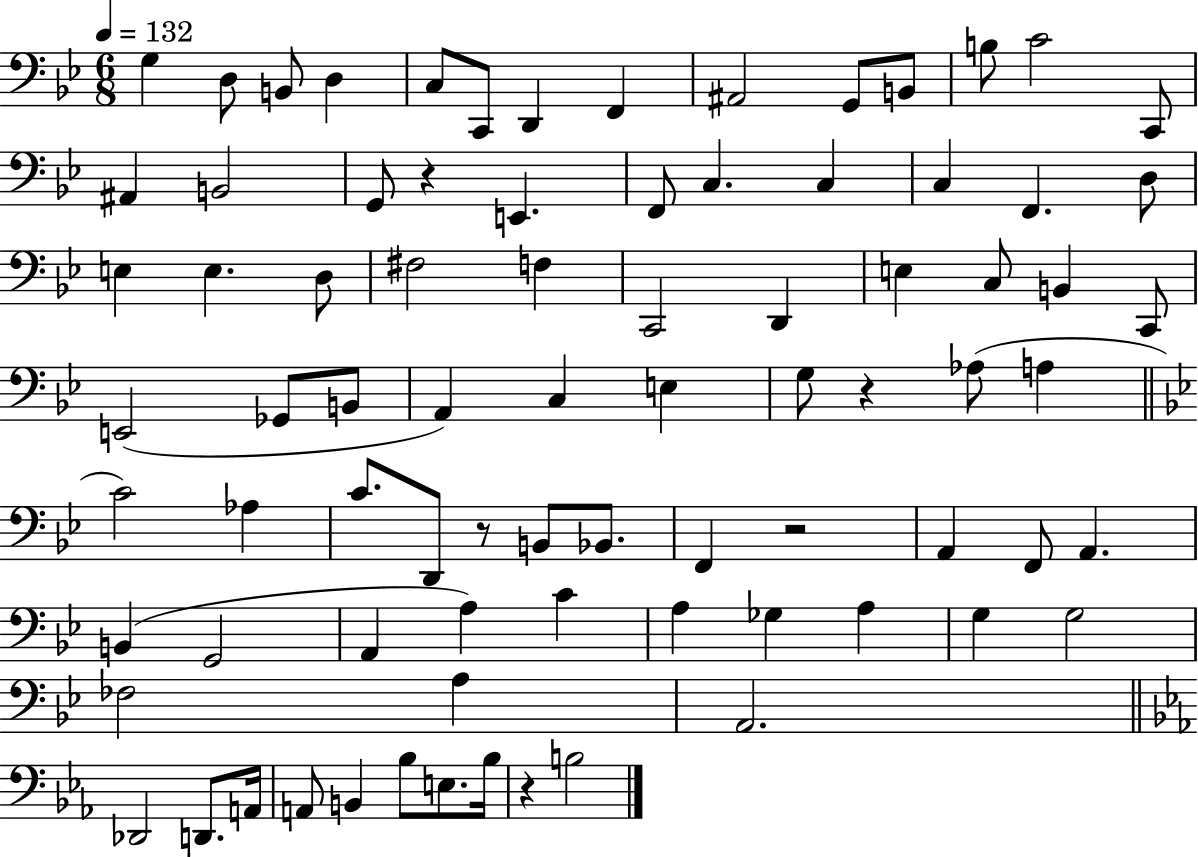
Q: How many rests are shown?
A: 5